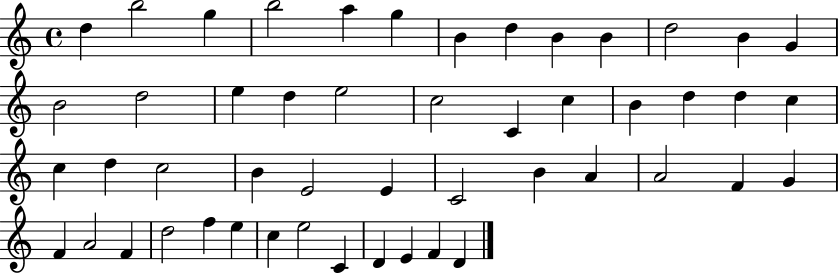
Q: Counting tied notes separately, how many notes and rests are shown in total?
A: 50